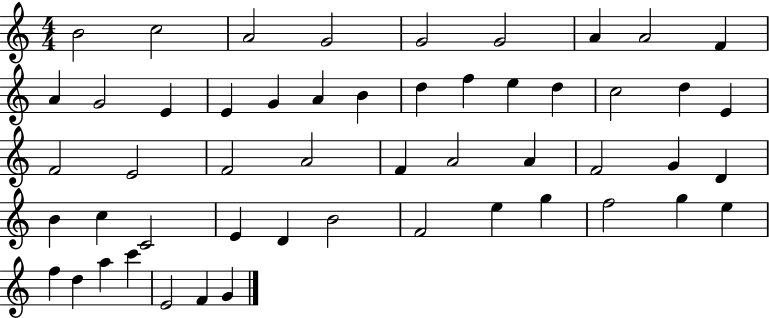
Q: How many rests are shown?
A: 0